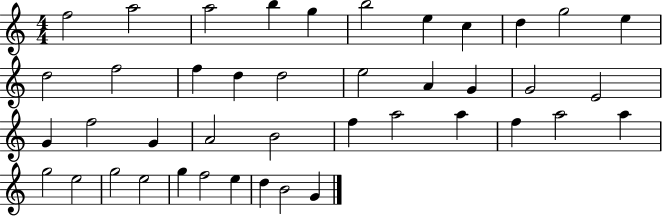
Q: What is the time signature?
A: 4/4